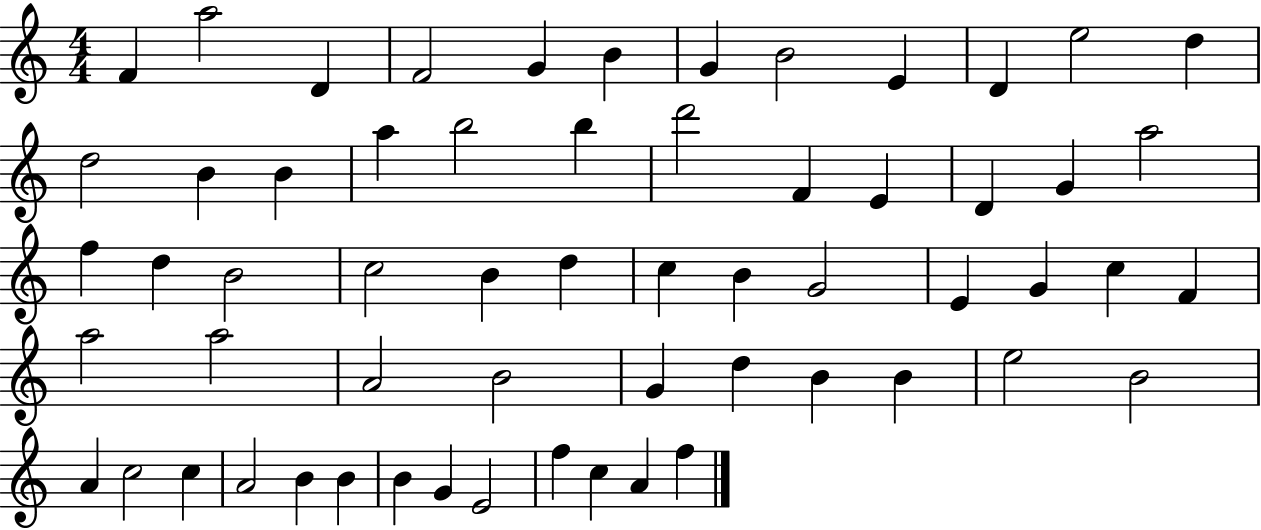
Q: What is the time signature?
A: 4/4